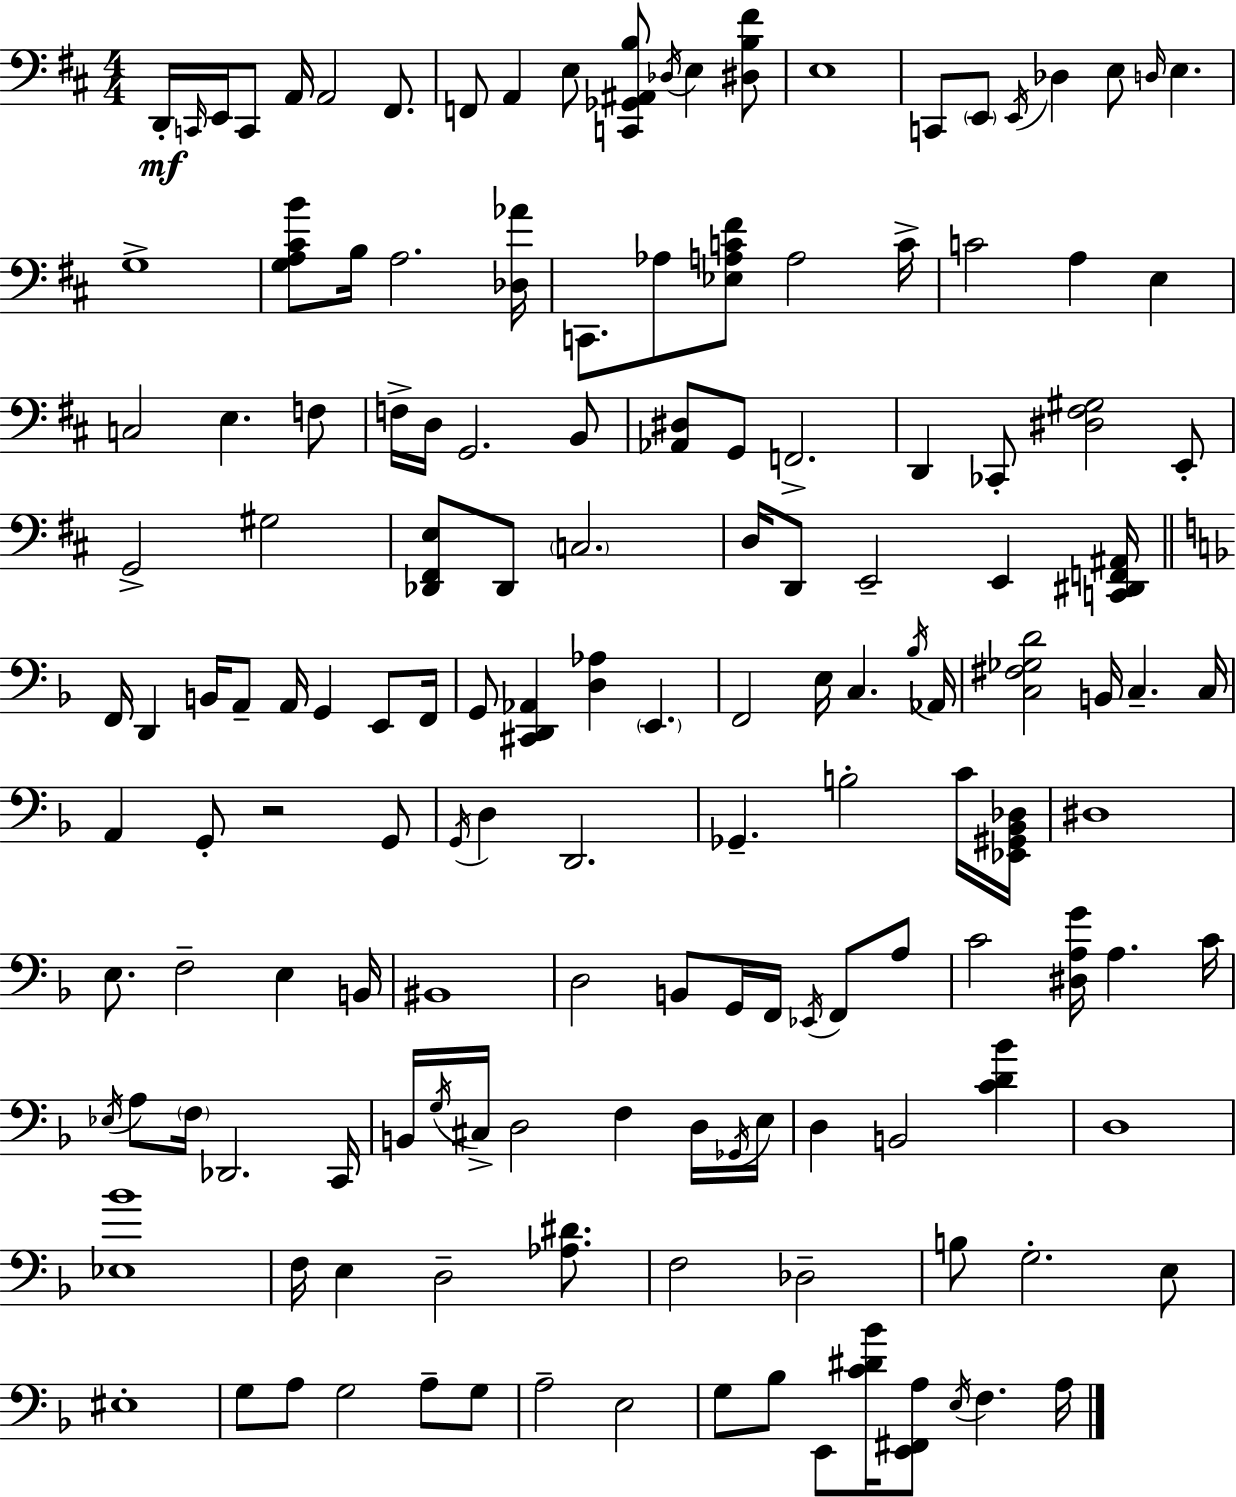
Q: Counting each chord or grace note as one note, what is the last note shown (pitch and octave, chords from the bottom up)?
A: A3